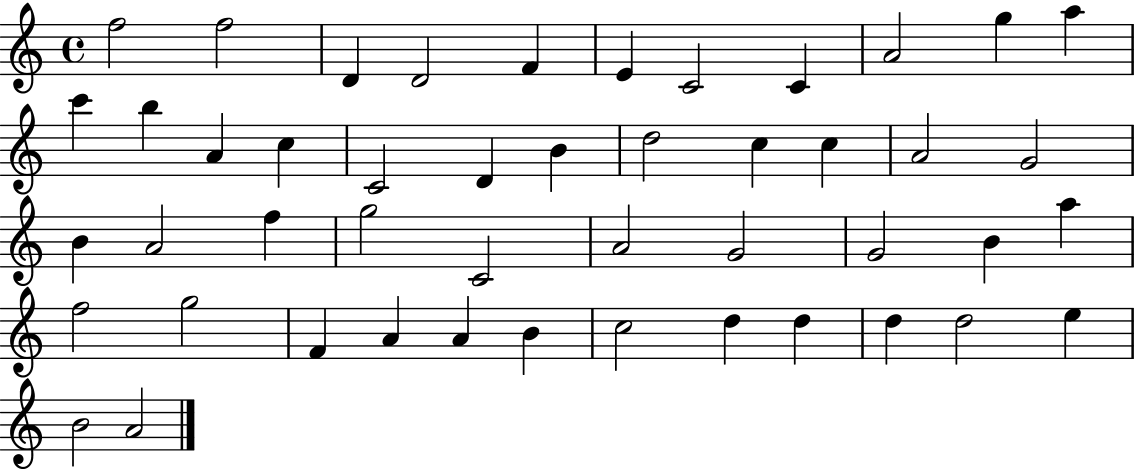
{
  \clef treble
  \time 4/4
  \defaultTimeSignature
  \key c \major
  f''2 f''2 | d'4 d'2 f'4 | e'4 c'2 c'4 | a'2 g''4 a''4 | \break c'''4 b''4 a'4 c''4 | c'2 d'4 b'4 | d''2 c''4 c''4 | a'2 g'2 | \break b'4 a'2 f''4 | g''2 c'2 | a'2 g'2 | g'2 b'4 a''4 | \break f''2 g''2 | f'4 a'4 a'4 b'4 | c''2 d''4 d''4 | d''4 d''2 e''4 | \break b'2 a'2 | \bar "|."
}